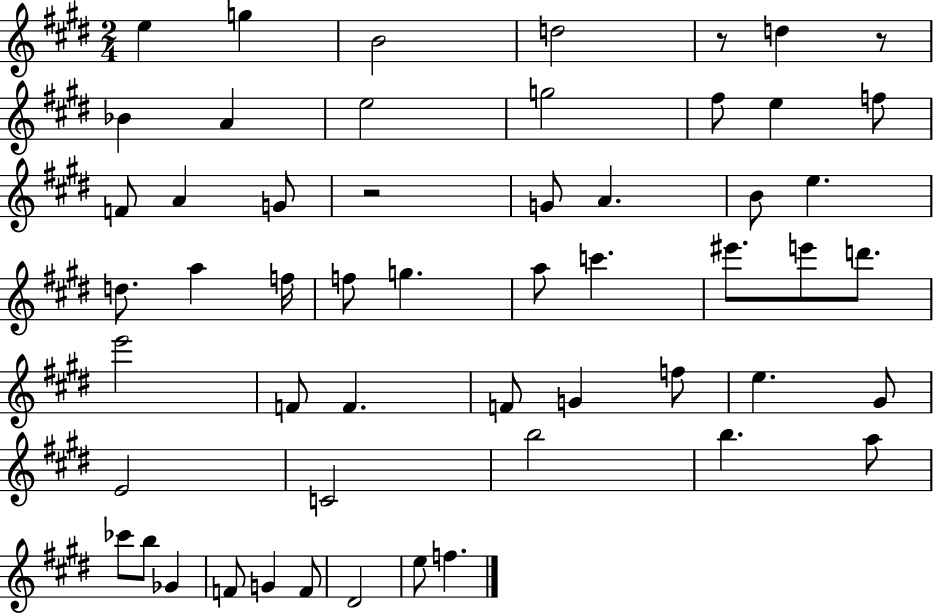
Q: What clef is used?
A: treble